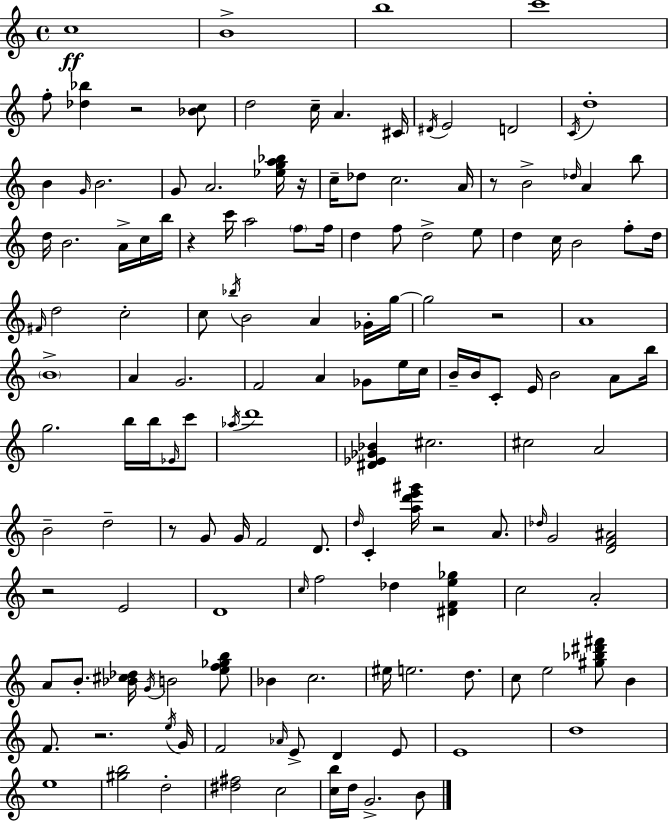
C5/w B4/w B5/w C6/w F5/e [Db5,Bb5]/q R/h [Bb4,C5]/e D5/h C5/s A4/q. C#4/s {D#4/s} E4/h D4/h {C4/s} D5/w B4/q {G4/s} B4/h. G4/e A4/h. [Eb5,G5,A5,Bb5]/s R/s C5/s Db5/e C5/h. A4/s R/e B4/h {Db5/s} A4/q B5/e D5/s B4/h. A4/s C5/s B5/s R/q C6/s A5/h F5/e F5/s D5/q F5/e D5/h E5/e D5/q C5/s B4/h F5/e D5/s {F#4/s} D5/h C5/h C5/e {Bb5/s} B4/h A4/q Gb4/s G5/s G5/h R/h A4/w B4/w A4/q G4/h. F4/h A4/q Gb4/e E5/s C5/s B4/s B4/s C4/e E4/s B4/h A4/e B5/s G5/h. B5/s B5/s {Eb4/s} C6/e {Ab5/s} D6/w [D#4,Eb4,Gb4,Bb4]/q C#5/h. C#5/h A4/h B4/h D5/h R/e G4/e G4/s F4/h D4/e. {D5/s} C4/q [A5,D6,E6,G#6]/s R/h A4/e. {Db5/s} G4/h [D4,F4,A#4]/h R/h E4/h D4/w {C5/s} F5/h Db5/q [D#4,F4,E5,Gb5]/q C5/h A4/h A4/e B4/e. [Bb4,C#5,Db5]/s {G4/s} B4/h [E5,F5,Gb5,B5]/e Bb4/q C5/h. E#5/s E5/h. D5/e. C5/e E5/h [G#5,Bb5,D#6,F#6]/e B4/q F4/e. R/h. {E5/s} G4/s F4/h {Ab4/s} E4/e D4/q E4/e E4/w D5/w E5/w [G#5,B5]/h D5/h [D#5,F#5]/h C5/h [C5,B5]/s D5/s G4/h. B4/e